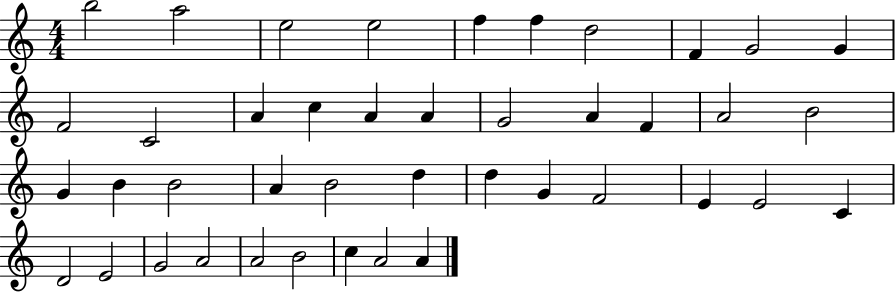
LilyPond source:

{
  \clef treble
  \numericTimeSignature
  \time 4/4
  \key c \major
  b''2 a''2 | e''2 e''2 | f''4 f''4 d''2 | f'4 g'2 g'4 | \break f'2 c'2 | a'4 c''4 a'4 a'4 | g'2 a'4 f'4 | a'2 b'2 | \break g'4 b'4 b'2 | a'4 b'2 d''4 | d''4 g'4 f'2 | e'4 e'2 c'4 | \break d'2 e'2 | g'2 a'2 | a'2 b'2 | c''4 a'2 a'4 | \break \bar "|."
}